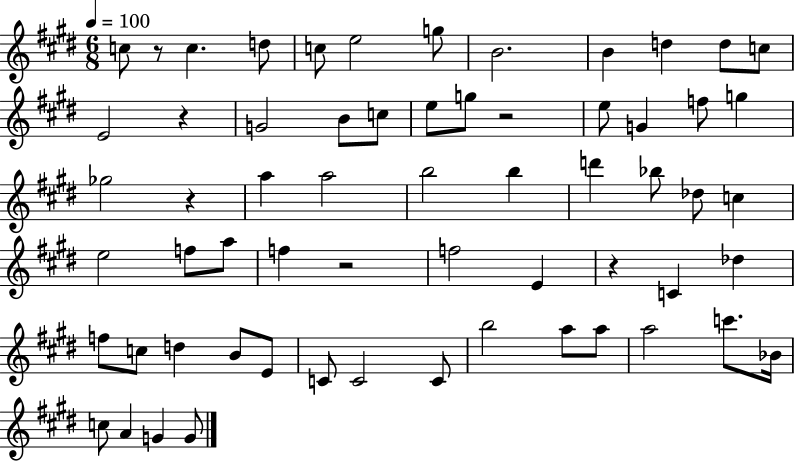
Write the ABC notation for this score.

X:1
T:
M:6/8
L:1/8
Q:1/4=100
K:E
=c z =c3 =d | =c e4 =g | B6 | B2 =d2 =d =c |
E4 z2 | =G4 B =c | e =g z4 | e =G2 =f =g2 |
_g4 z2 | a2 a4 | b4 b2 | =d'2 _b _d =c2 |
e4 =f a | =f2 z4 | =f4 E2 | z2 =C2 _d2 |
=f =c =d2 B E | =C =C4 =C | b4 a a | a4 =c'3/2 _B/2 |
=c A2 =G2 =G |]